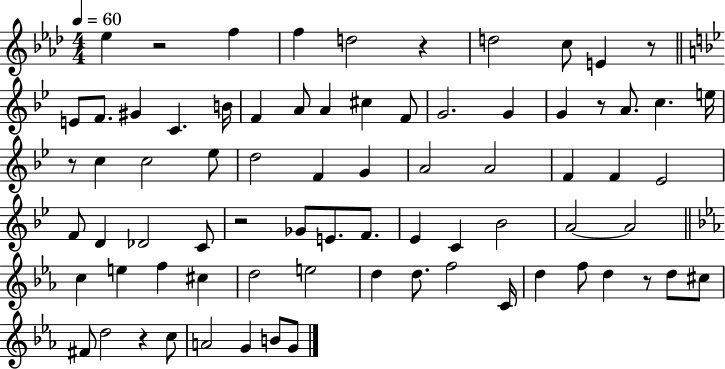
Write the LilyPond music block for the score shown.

{
  \clef treble
  \numericTimeSignature
  \time 4/4
  \key aes \major
  \tempo 4 = 60
  ees''4 r2 f''4 | f''4 d''2 r4 | d''2 c''8 e'4 r8 | \bar "||" \break \key bes \major e'8 f'8. gis'4 c'4. b'16 | f'4 a'8 a'4 cis''4 f'8 | g'2. g'4 | g'4 r8 a'8. c''4. e''16 | \break r8 c''4 c''2 ees''8 | d''2 f'4 g'4 | a'2 a'2 | f'4 f'4 ees'2 | \break f'8 d'4 des'2 c'8 | r2 ges'8 e'8. f'8. | ees'4 c'4 bes'2 | a'2~ a'2 | \break \bar "||" \break \key c \minor c''4 e''4 f''4 cis''4 | d''2 e''2 | d''4 d''8. f''2 c'16 | d''4 f''8 d''4 r8 d''8 cis''8 | \break fis'8 d''2 r4 c''8 | a'2 g'4 b'8 g'8 | \bar "|."
}